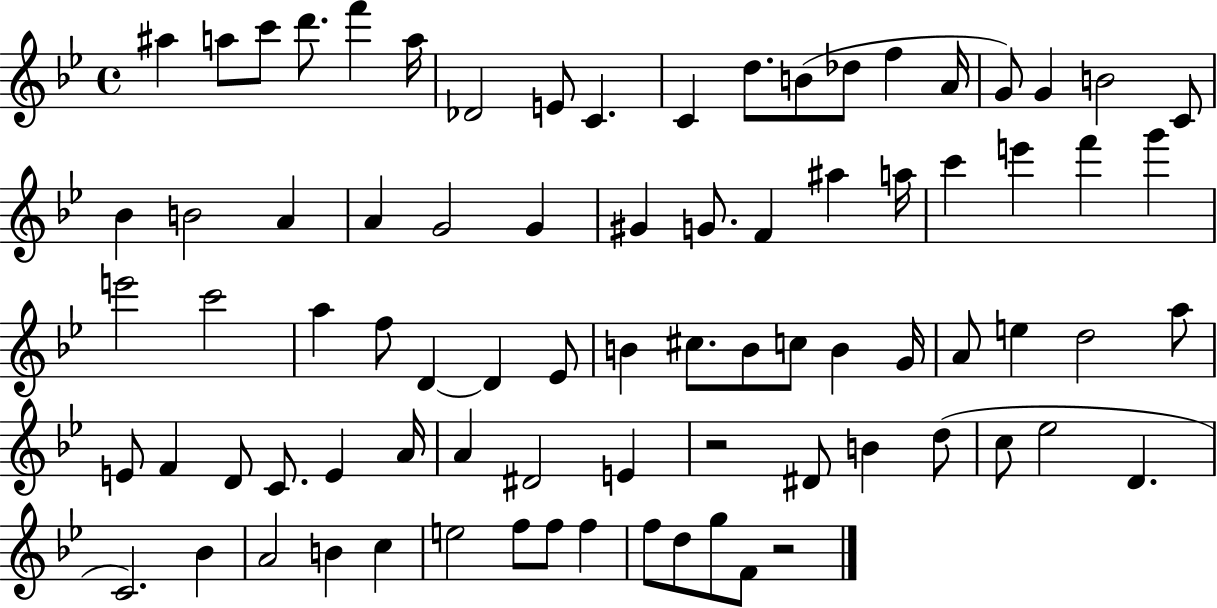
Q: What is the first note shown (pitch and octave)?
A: A#5